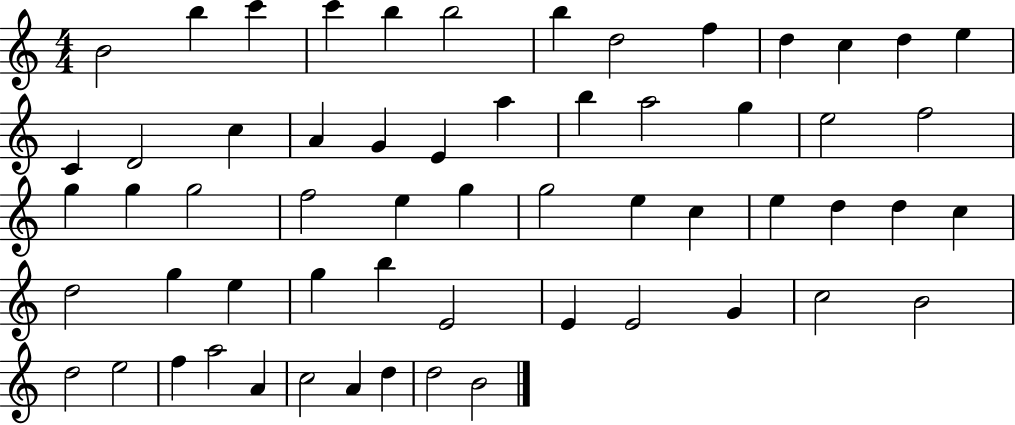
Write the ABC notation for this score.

X:1
T:
M:4/4
L:1/8
K:C
B4 b2 c'2 | c'2 b2 b4 | b2 d4 f2 | d2 c2 d2 e2 |
C2 D4 c2 | A2 G2 E2 a2 | b2 a4 g2 | e4 f4 |
g2 g2 g4 | f4 e2 g2 | g4 e2 c2 | e2 d2 d2 c2 |
d4 g2 e2 | g2 b2 E4 | E2 E4 G2 | c4 B4 |
d4 e4 | f2 a4 A2 | c4 A2 d2 | d4 B4 |]